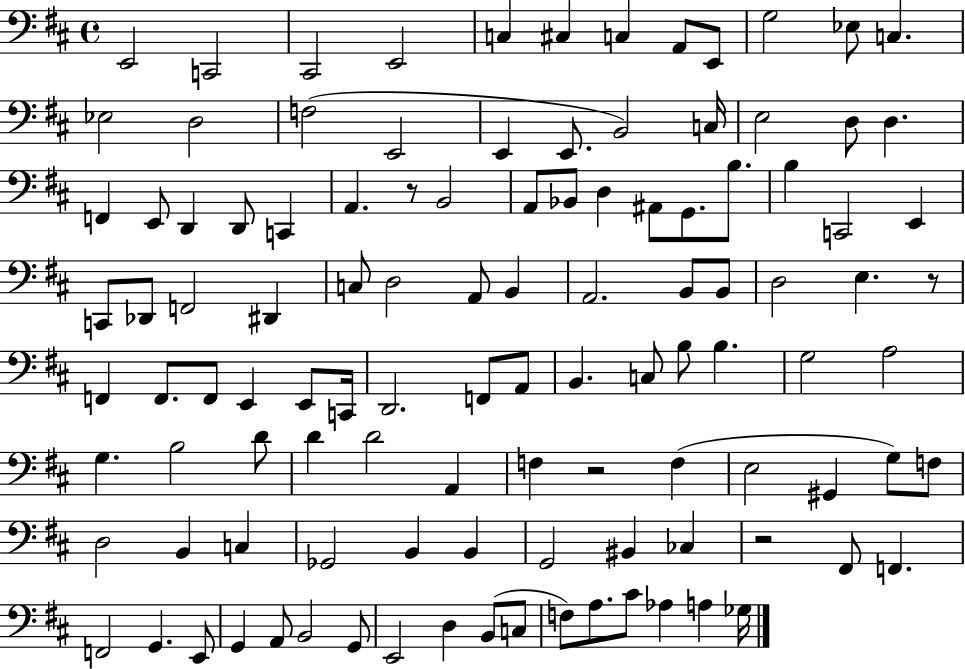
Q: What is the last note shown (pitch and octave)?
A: Gb3